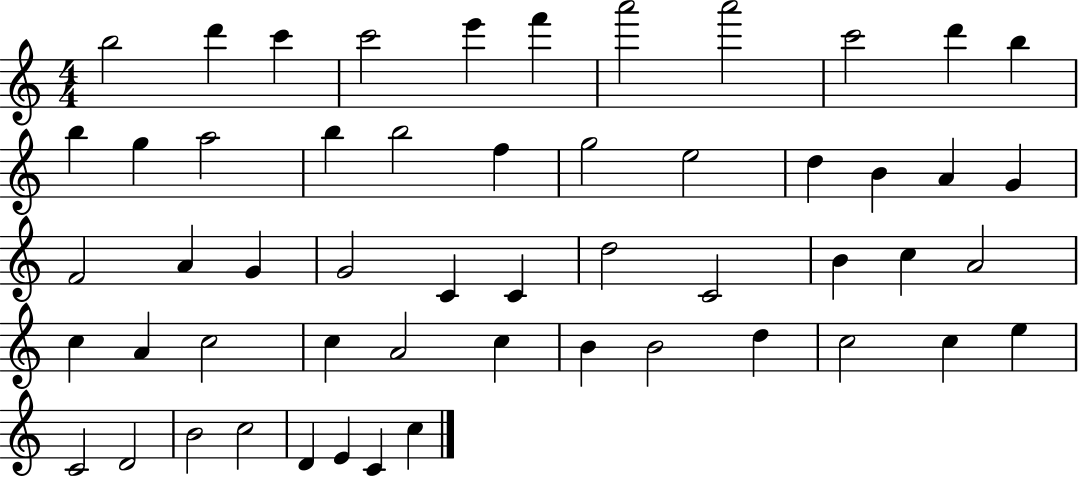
X:1
T:
M:4/4
L:1/8
K:C
b4 d'2 c'2 | c'4 e'2 f'2 | a'4 a'4 | c'4 d'2 b2 |
b2 g2 a4 | b2 b4 f2 | g4 e4 | d2 B2 A2 G2 |
F4 A2 G2 | G4 C2 C2 | d4 C4 | B2 c2 A4 |
c2 A2 c4 | c2 A4 c2 | B2 B4 d2 | c4 c2 e2 |
C4 D4 | B4 c4 | D2 E2 C2 c2 |]